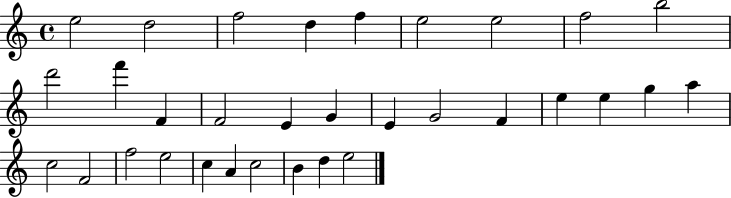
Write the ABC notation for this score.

X:1
T:
M:C
L:1/8
K:C
e4 d4 | f4 d2 f2 | e4 e4 | f4 b4 |
d'4 f'2 F2 | F4 E2 G2 | E2 G4 F2 | e2 e2 g2 a2 |
c4 F4 | f4 e4 | c2 A2 c4 | B2 d2 e4 |]